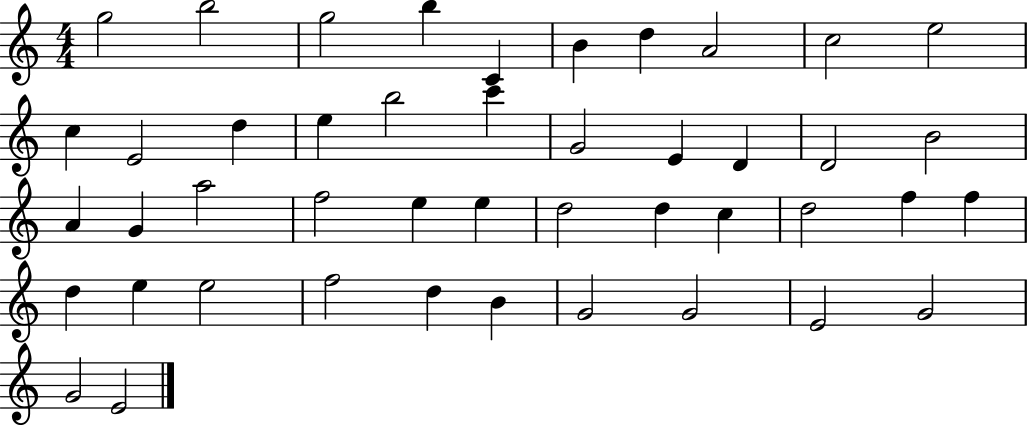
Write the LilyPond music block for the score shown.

{
  \clef treble
  \numericTimeSignature
  \time 4/4
  \key c \major
  g''2 b''2 | g''2 b''4 c'4 | b'4 d''4 a'2 | c''2 e''2 | \break c''4 e'2 d''4 | e''4 b''2 c'''4 | g'2 e'4 d'4 | d'2 b'2 | \break a'4 g'4 a''2 | f''2 e''4 e''4 | d''2 d''4 c''4 | d''2 f''4 f''4 | \break d''4 e''4 e''2 | f''2 d''4 b'4 | g'2 g'2 | e'2 g'2 | \break g'2 e'2 | \bar "|."
}